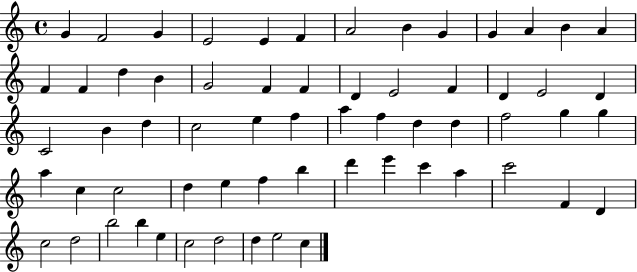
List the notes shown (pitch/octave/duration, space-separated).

G4/q F4/h G4/q E4/h E4/q F4/q A4/h B4/q G4/q G4/q A4/q B4/q A4/q F4/q F4/q D5/q B4/q G4/h F4/q F4/q D4/q E4/h F4/q D4/q E4/h D4/q C4/h B4/q D5/q C5/h E5/q F5/q A5/q F5/q D5/q D5/q F5/h G5/q G5/q A5/q C5/q C5/h D5/q E5/q F5/q B5/q D6/q E6/q C6/q A5/q C6/h F4/q D4/q C5/h D5/h B5/h B5/q E5/q C5/h D5/h D5/q E5/h C5/q